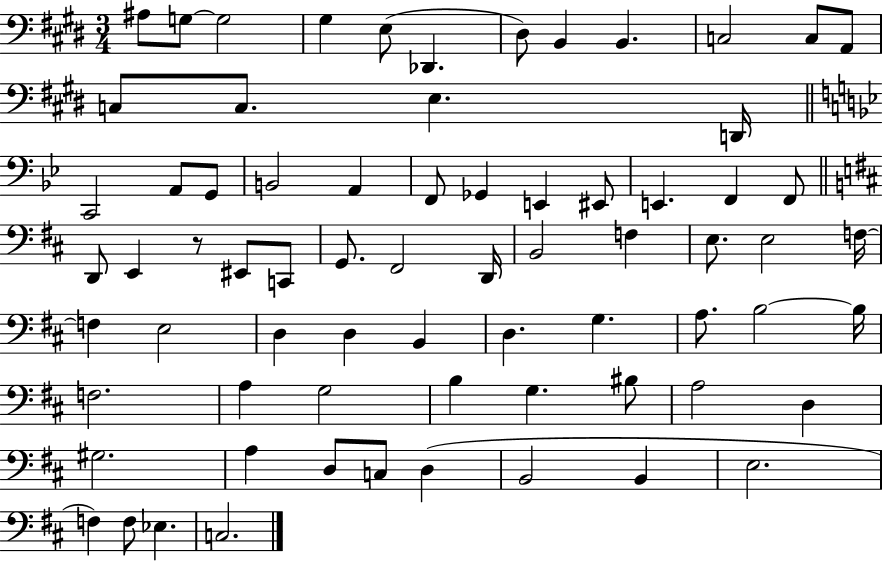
A#3/e G3/e G3/h G#3/q E3/e Db2/q. D#3/e B2/q B2/q. C3/h C3/e A2/e C3/e C3/e. E3/q. D2/s C2/h A2/e G2/e B2/h A2/q F2/e Gb2/q E2/q E#2/e E2/q. F2/q F2/e D2/e E2/q R/e E#2/e C2/e G2/e. F#2/h D2/s B2/h F3/q E3/e. E3/h F3/s F3/q E3/h D3/q D3/q B2/q D3/q. G3/q. A3/e. B3/h B3/s F3/h. A3/q G3/h B3/q G3/q. B#3/e A3/h D3/q G#3/h. A3/q D3/e C3/e D3/q B2/h B2/q E3/h. F3/q F3/e Eb3/q. C3/h.